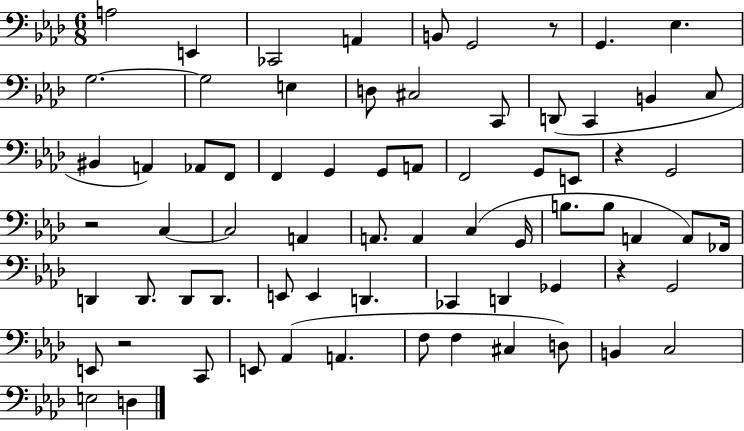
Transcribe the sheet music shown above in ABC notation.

X:1
T:
M:6/8
L:1/8
K:Ab clef=bass
=A,4 =E,,2 | _C,,4 =A,,2 | =B,, G,,4 z | G,,3 E,3 |
G,6- | G,4 =E,2 | =D, ^C,4 =C,, | (=D,, C,,2 =B,,2 C, |
^B,,2 =A,,2) _A,, F,, | F,,2 G,,2 G,, =A,, | F,,4 G,, =E,, | z2 G,,4 |
z4 C,2- | C,4 =A,,2 | =A,,3/2 =A,,2 (C,2 G,,/2 | =B,3/2 =B, =A,,2 =A,,) _F,,/2 |
=D,,2 =D,,3/2 =D,, =D,,3/2 | =E,, =E,,2 =D,,3 | _C,,2 =D,,2 _G,,2 | z2 G,,4 |
=E,, z4 C,, | =E,, (A,,2 =A,,3 | F, F,2 ^C,2 =D,) | =B,,2 C,4 |
=E,4 =D,2 |]